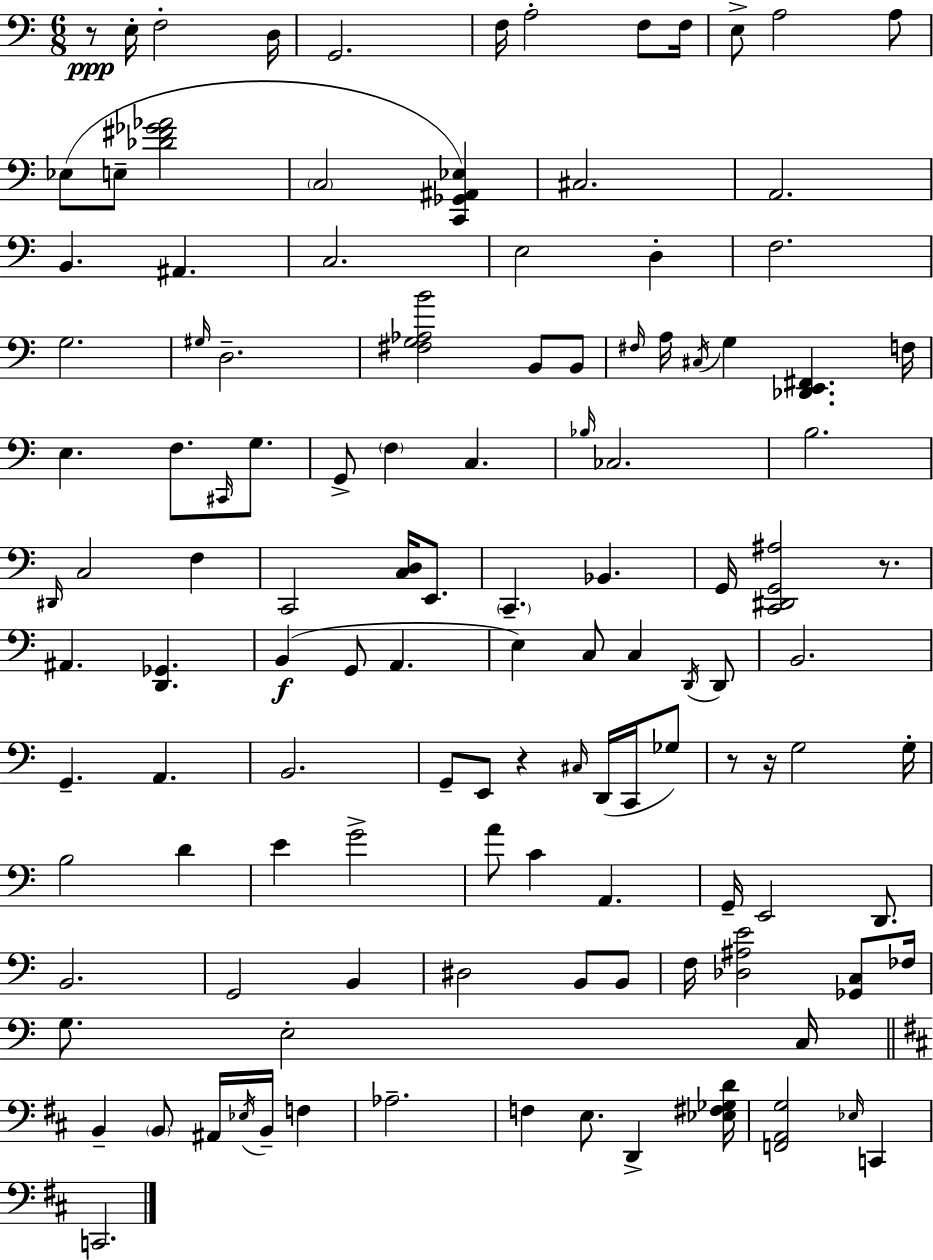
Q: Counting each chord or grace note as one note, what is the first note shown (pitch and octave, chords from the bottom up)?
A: E3